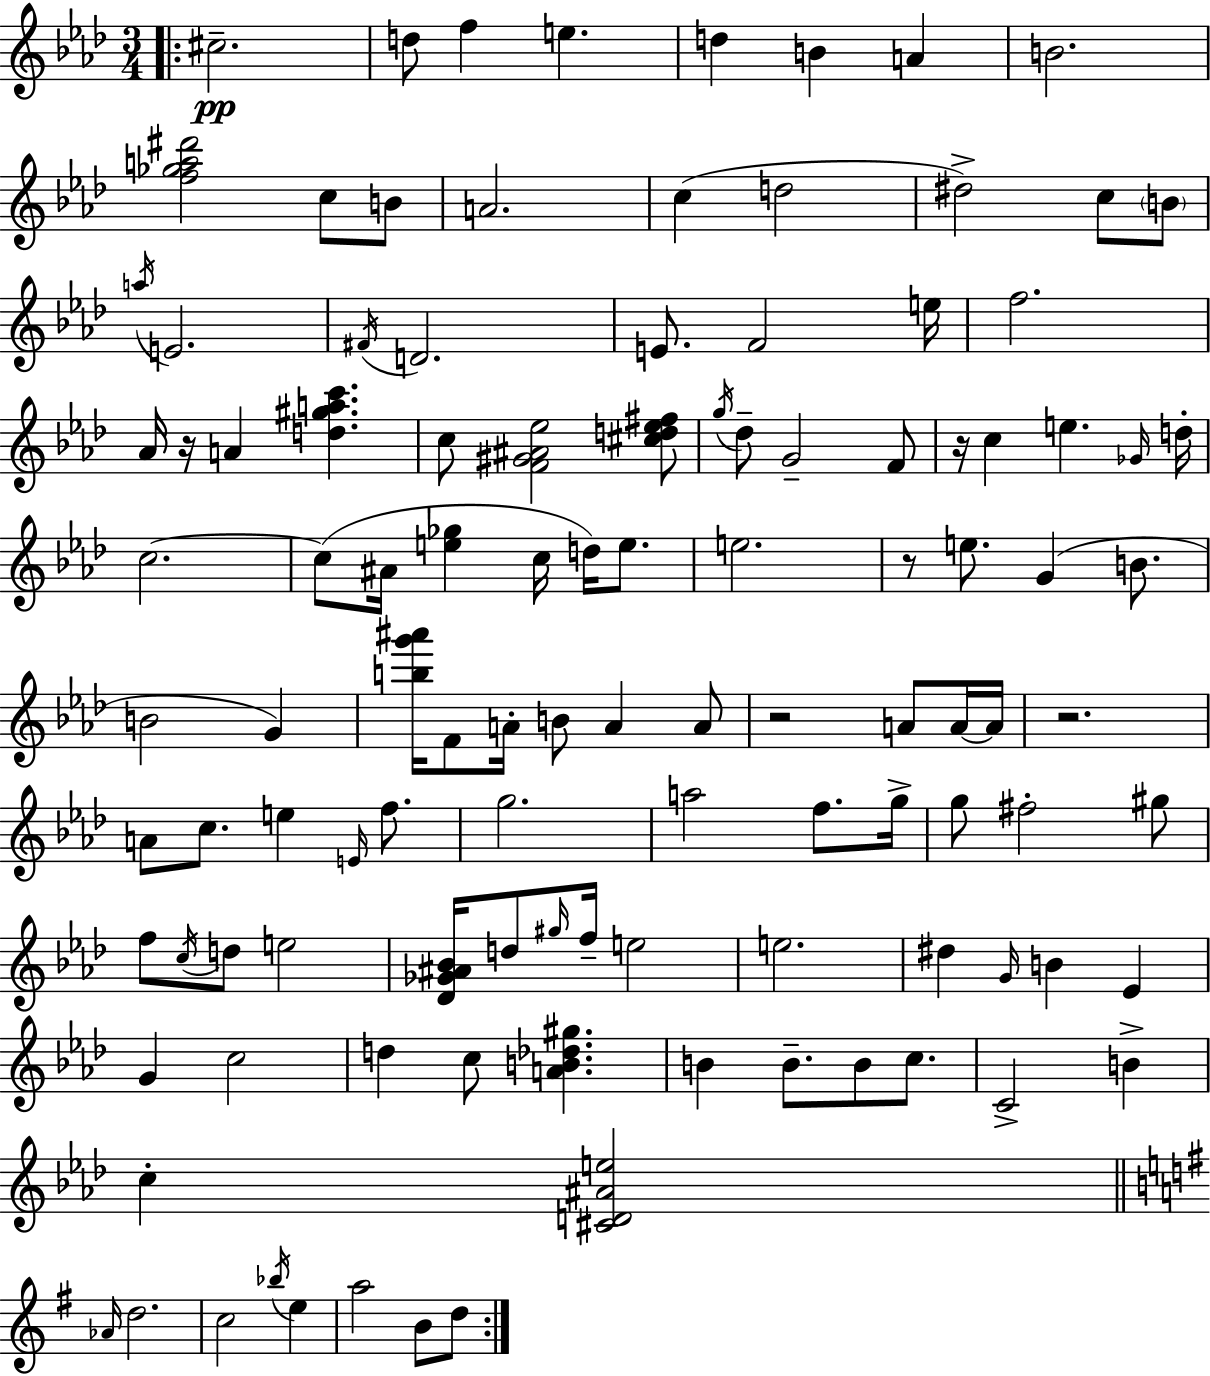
{
  \clef treble
  \numericTimeSignature
  \time 3/4
  \key aes \major
  \repeat volta 2 { \bar ".|:" cis''2.--\pp | d''8 f''4 e''4. | d''4 b'4 a'4 | b'2. | \break <f'' ges'' a'' dis'''>2 c''8 b'8 | a'2. | c''4( d''2 | dis''2->) c''8 \parenthesize b'8 | \break \acciaccatura { a''16 } e'2. | \acciaccatura { fis'16 } d'2. | e'8. f'2 e''16 | f''2. | \break aes'16 r16 a'4 <d'' gis'' a'' c'''>4. | c''8 <f' gis' ais' ees''>2 <cis'' d'' ees'' fis''>8 | \acciaccatura { g''16 } des''8-- g'2-- f'8 | r16 c''4 e''4. \grace { ges'16 } d''16-. | \break c''2.~ | c''8( ais'16 <e'' ges''>4 c''16 d''16) e''8. | e''2. | r8 e''8. g'4( b'8. | \break b'2 g'4) | <b'' g''' ais'''>16 f'8 a'16-. b'8 a'4 a'8 | r2 a'8 a'16~ a'16 | r2. | \break a'8 c''8. e''4 \grace { e'16 } f''8. | g''2. | a''2 f''8. g''16-> | g''8 fis''2-. gis''8 | \break f''8 \acciaccatura { c''16 } d''8 e''2 | <des' ges' ais' bes'>16 d''8 \grace { gis''16 } f''16-- e''2 | e''2. | dis''4 \grace { g'16 } b'4 ees'4 | \break g'4 c''2 | d''4 c''8 <a' b' des'' gis''>4. | b'4 b'8.-- b'8 c''8. | c'2-> b'4-> | \break c''4-. <cis' d' ais' e''>2 | \bar "||" \break \key g \major \grace { aes'16 } d''2. | c''2 \acciaccatura { bes''16 } e''4 | a''2 b'8 d''8 | }
}